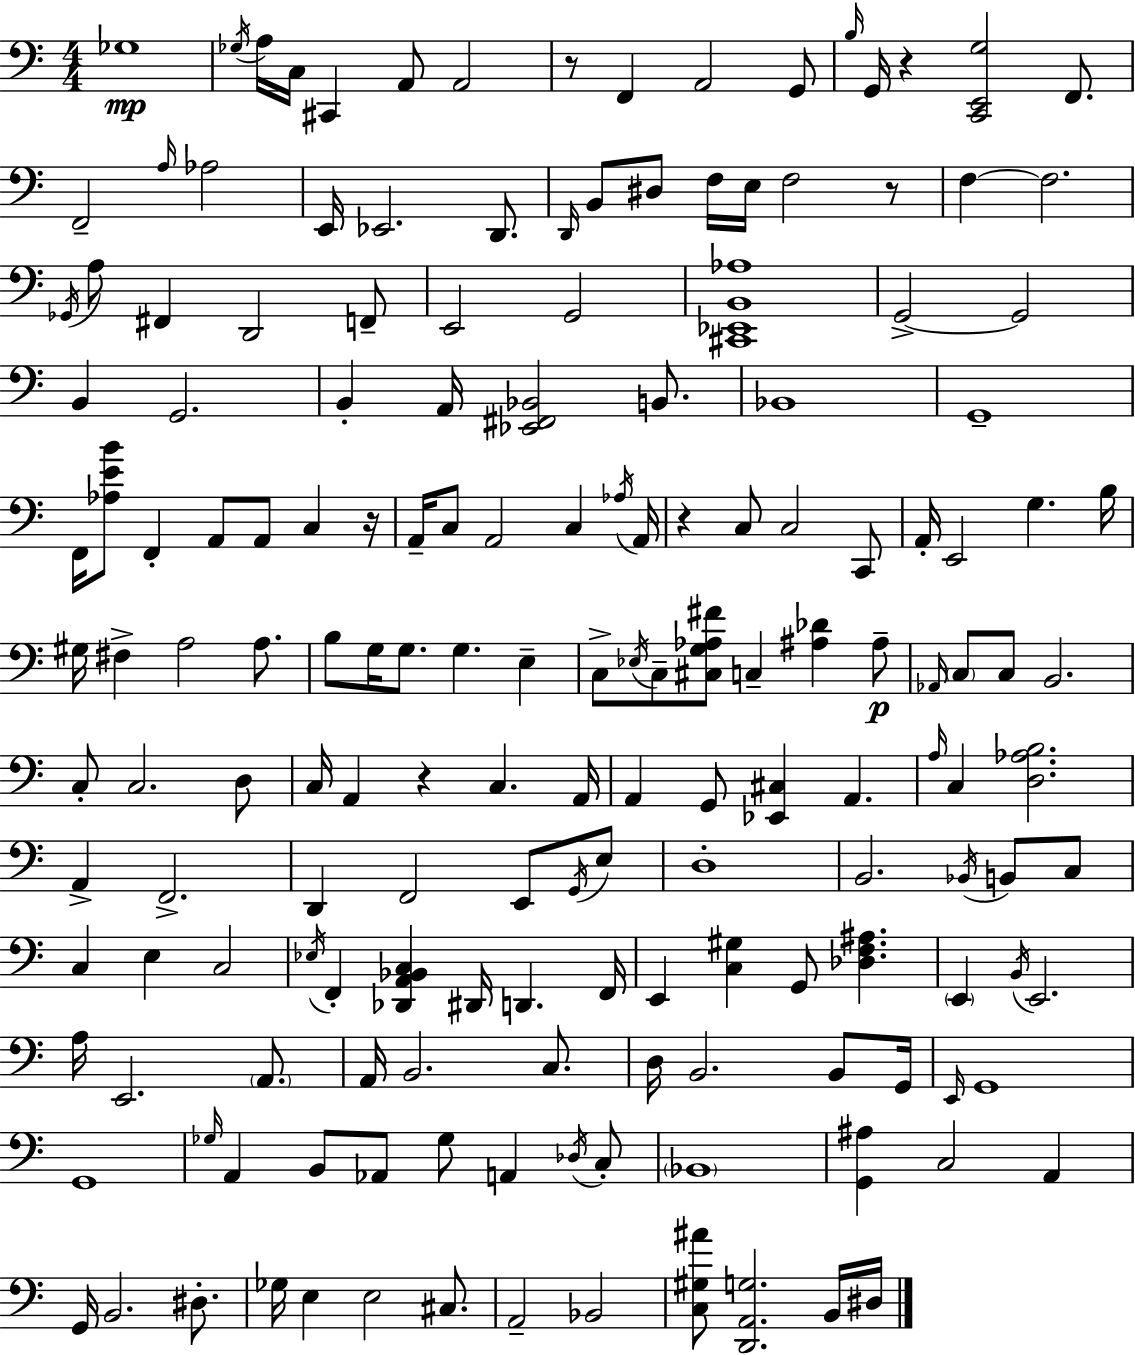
{
  \clef bass
  \numericTimeSignature
  \time 4/4
  \key c \major
  ges1\mp | \acciaccatura { ges16 } a16 c16 cis,4 a,8 a,2 | r8 f,4 a,2 g,8 | \grace { b16 } g,16 r4 <c, e, g>2 f,8. | \break f,2-- \grace { a16 } aes2 | e,16 ees,2. d,8. | \grace { d,16 } b,8 dis8 f16 e16 f2 r8 | f4~ f2. | \break \acciaccatura { ges,16 } a8 fis,4 d,2 f,8-- | e,2 g,2 | <cis, ees, b, aes>1 | g,2->~ g,2 | \break b,4 g,2. | b,4-. a,16 <ees, fis, bes,>2 b,8. | bes,1 | g,1-- | \break f,16 <aes e' b'>8 f,4-. a,8 a,8 c4 r16 | a,16-- c8 a,2 c4 \acciaccatura { aes16 } a,16 | r4 c8 c2 c,8 | a,16-. e,2 g4. b16 | \break gis16 fis4-> a2 a8. | b8 g16 g8. g4. e4-- | c8-> \acciaccatura { ees16 } c8-- <cis g aes fis'>8 c4-- <ais des'>4 ais8--\p | \grace { aes,16 } \parenthesize c8 c8 b,2. | \break c8-. c2. d8 | c16 a,4 r4 c4. a,16 | a,4 g,8 <ees, cis>4 a,4. | \grace { a16 } c4 <d aes b>2. | \break a,4-> f,2.-> | d,4 f,2 e,8 \acciaccatura { g,16 } e8 | d1-. | b,2. \acciaccatura { bes,16 } b,8 c8 | \break c4 e4 c2 | \acciaccatura { ees16 } f,4-. <des, a, bes, c>4 dis,16 d,4. f,16 | e,4 <c gis>4 g,8 <des f ais>4. | \parenthesize e,4 \acciaccatura { b,16 } e,2. | \break a16 e,2. \parenthesize a,8. | a,16 b,2. c8. | d16 b,2. b,8 g,16 | \grace { e,16 } g,1 | \break g,1 | \grace { ges16 } a,4 b,8 aes,8 ges8 a,4 \acciaccatura { des16 } c8-. | \parenthesize bes,1 | <g, ais>4 c2 a,4 | \break g,16 b,2. dis8.-. | ges16 e4 e2 cis8. | a,2-- bes,2 | <c gis ais'>8 <d, a, g>2. b,16 dis16 | \break \bar "|."
}